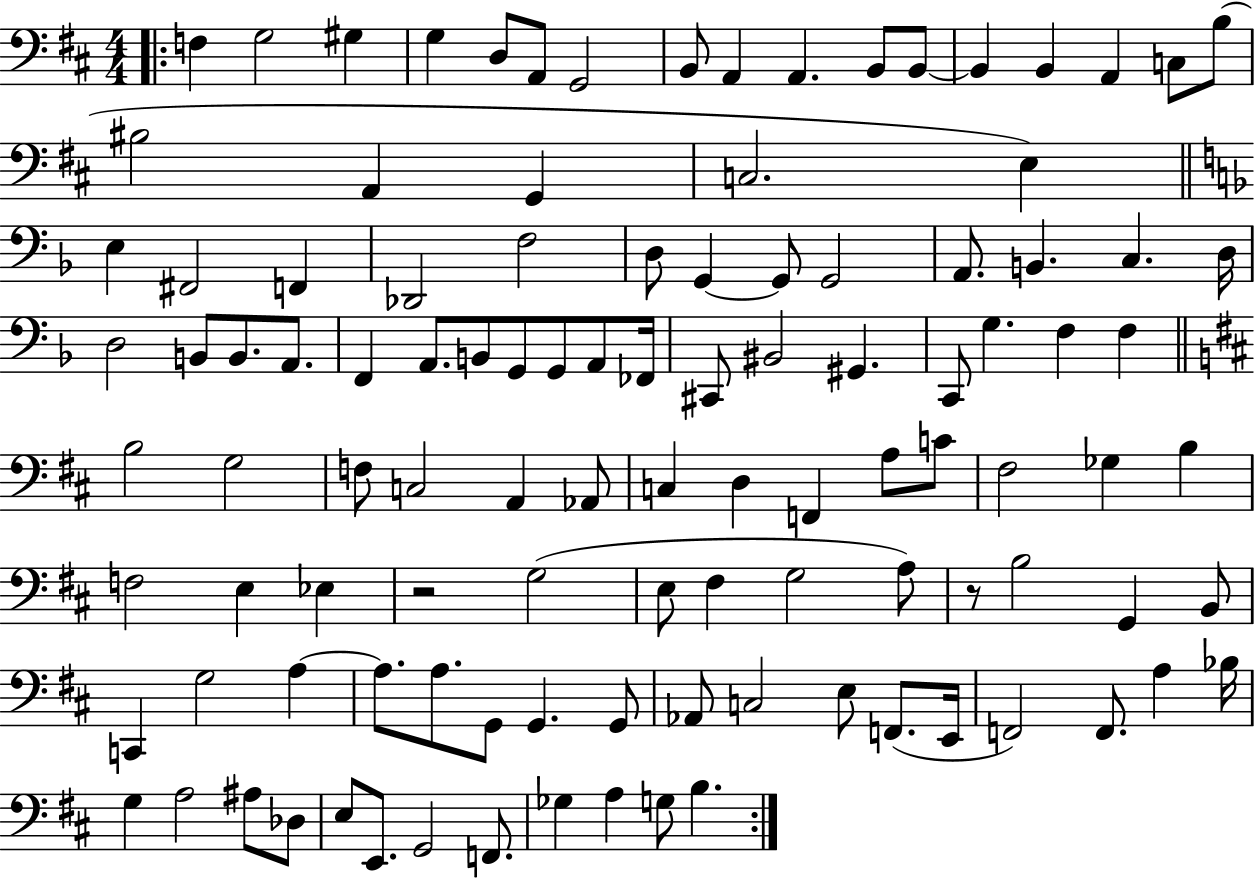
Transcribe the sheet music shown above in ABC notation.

X:1
T:
M:4/4
L:1/8
K:D clef=bass
|: =F,2 G,4 ^G,2 | G,2 D, A,, G,,4 | B,, A,,2 A,,3 B,, B,,- | B,,2 B,,2 A,,2 =C, (B, |
^B,4 A,,2 G,,2 | =C,6 E,2) ||
K:F clef=bass
E,2 ^F,,4 =F,,2 | _D,,4 F,4 | D, G,,2- G,, G,,4 | A,,3/2 =B,,3 C,3 D,/2 |
D,4 =B,, =B,,3/2 A,,3/2 | F,,2 A,,3/2 =B,, G,, G,, A,, _F,,/2 | ^C,, ^B,,4 ^G,,3 | C,, G,3 F,2 F,2 ||
K:Bm clef=bass
B,4 G,4 | =F, =C,4 A,,2 _A,, | =C,2 D,2 =F,,2 A, =C | F,4 _G,2 B,2 |
=F,4 E,2 _E,2 | z4 (G,4 | E, F,2 G,4 A,) | z B,4 G,,2 B,, |
=C,,2 G,4 A,2- | A,3/2 A,3/2 G,, G,,3 G,, | _A,, =C,4 E, (=F,,3/2 E,,/2 | =F,,4) =F,,3/2 A,2 _B,/2 |
G,2 A,4 ^A, _D, | E, E,,3/2 G,,4 =F,,3/2 | _G,2 A,2 =G, B,3 :|